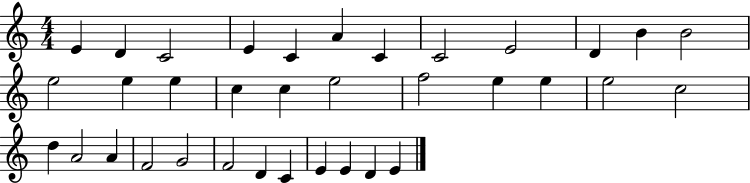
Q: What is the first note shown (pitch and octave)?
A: E4